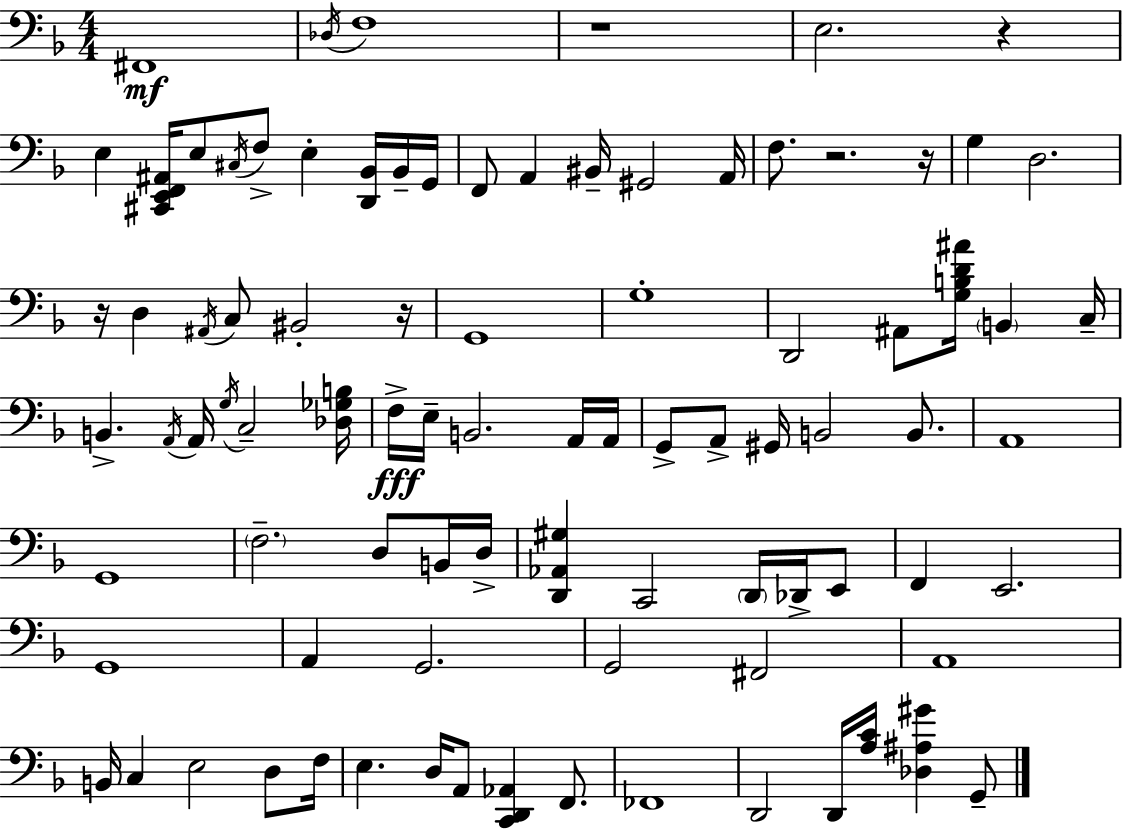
{
  \clef bass
  \numericTimeSignature
  \time 4/4
  \key d \minor
  fis,1\mf | \acciaccatura { des16 } f1 | r1 | e2. r4 | \break e4 <cis, e, f, ais,>16 e8 \acciaccatura { cis16 } f8-> e4-. <d, bes,>16 bes,16-- g,16 | f,8 a,4 bis,16-- gis,2 a,16 | f8. r2. r16 | g4 d2. | \break r16 d4 \acciaccatura { ais,16 } c8 bis,2-. r16 | g,1 | g1-. | d,2 ais,8 <g b d' ais'>16 \parenthesize b,4 c16-- | \break b,4.-> \acciaccatura { a,16 } a,16 \acciaccatura { g16 } c2-- <des ges b>16 | f16->\fff e16-- b,2. a,16 a,16 | g,8-> a,8-> gis,16 b,2 b,8. | a,1 | \break g,1 | \parenthesize f2.-- d8 b,16 d16-> | <d, aes, gis>4 c,2 \parenthesize d,16 des,16-> e,8 | f,4 e,2. | \break g,1 | a,4 g,2. | g,2 fis,2 | a,1 | \break b,16 c4 e2 d8 f16 | e4. d16 a,8 <c, d, aes,>4 f,8. | fes,1 | d,2 d,16 <a c'>16 <des ais gis'>4 g,8-- | \break \bar "|."
}